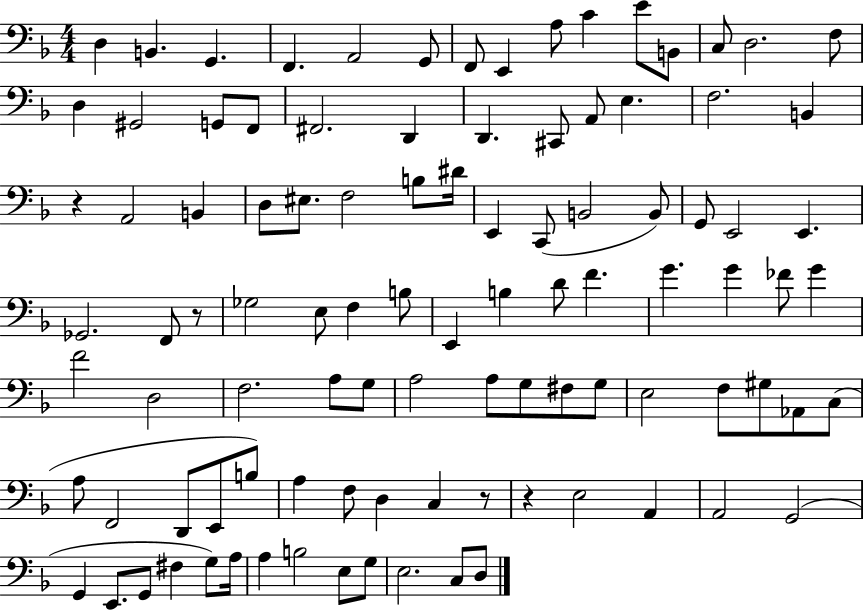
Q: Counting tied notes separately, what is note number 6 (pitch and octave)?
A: G2